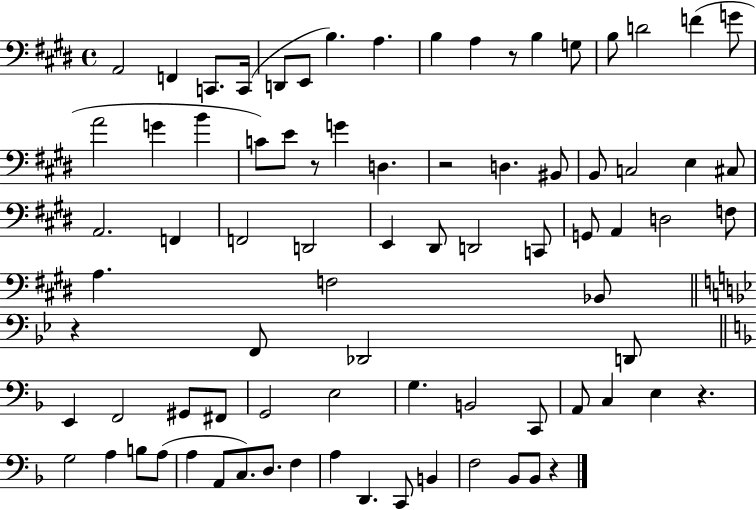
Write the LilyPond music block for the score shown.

{
  \clef bass
  \time 4/4
  \defaultTimeSignature
  \key e \major
  a,2 f,4 c,8. c,16( | d,8 e,8 b4.) a4. | b4 a4 r8 b4 g8 | b8 d'2 f'4( g'8 | \break a'2 g'4 b'4 | c'8) e'8 r8 g'4 d4. | r2 d4. bis,8 | b,8 c2 e4 cis8 | \break a,2. f,4 | f,2 d,2 | e,4 dis,8 d,2 c,8 | g,8 a,4 d2 f8 | \break a4. f2 bes,8 | \bar "||" \break \key bes \major r4 f,8 des,2 d,8 | \bar "||" \break \key f \major e,4 f,2 gis,8 fis,8 | g,2 e2 | g4. b,2 c,8 | a,8 c4 e4 r4. | \break g2 a4 b8 a8( | a4 a,8 c8.) d8. f4 | a4 d,4. c,8 b,4 | f2 bes,8 bes,8 r4 | \break \bar "|."
}